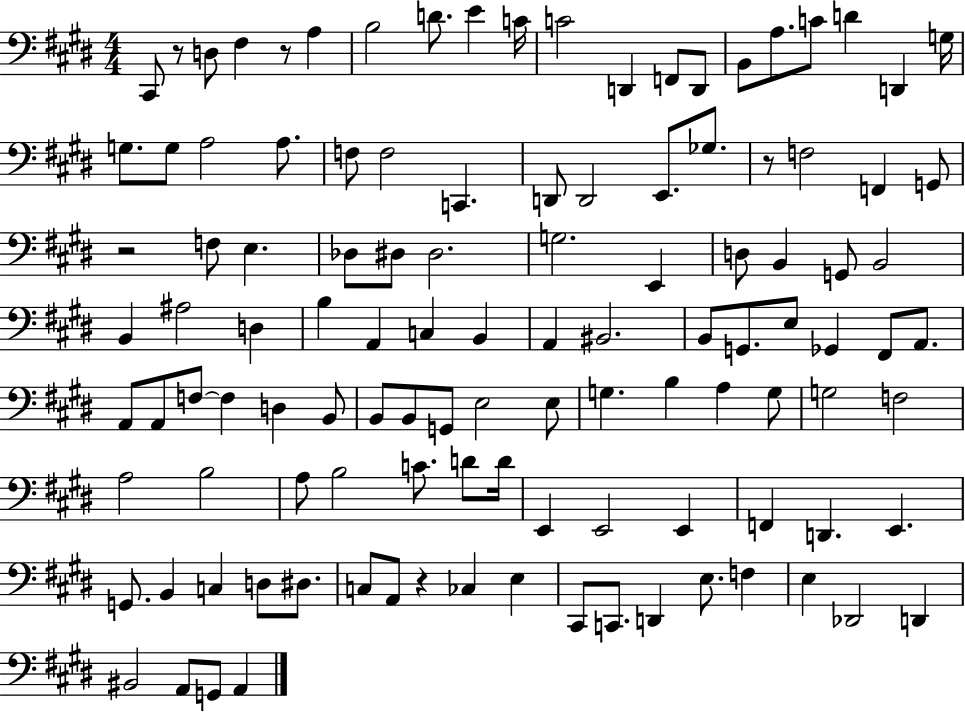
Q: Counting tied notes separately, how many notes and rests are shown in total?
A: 114